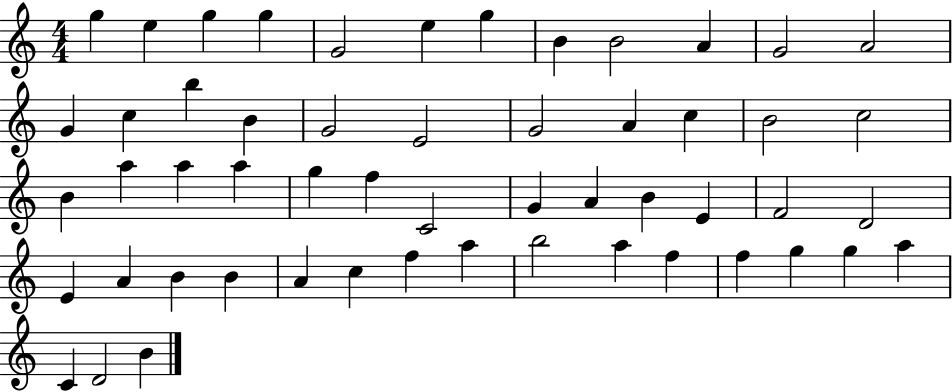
{
  \clef treble
  \numericTimeSignature
  \time 4/4
  \key c \major
  g''4 e''4 g''4 g''4 | g'2 e''4 g''4 | b'4 b'2 a'4 | g'2 a'2 | \break g'4 c''4 b''4 b'4 | g'2 e'2 | g'2 a'4 c''4 | b'2 c''2 | \break b'4 a''4 a''4 a''4 | g''4 f''4 c'2 | g'4 a'4 b'4 e'4 | f'2 d'2 | \break e'4 a'4 b'4 b'4 | a'4 c''4 f''4 a''4 | b''2 a''4 f''4 | f''4 g''4 g''4 a''4 | \break c'4 d'2 b'4 | \bar "|."
}